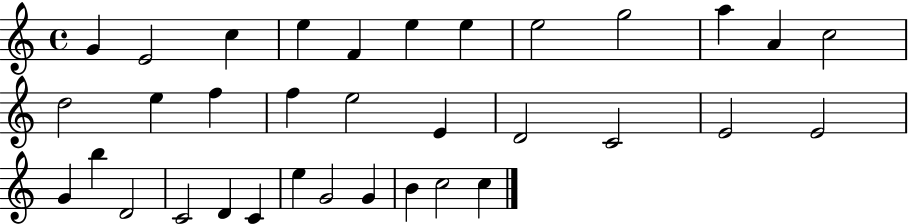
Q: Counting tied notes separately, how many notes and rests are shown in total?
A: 34